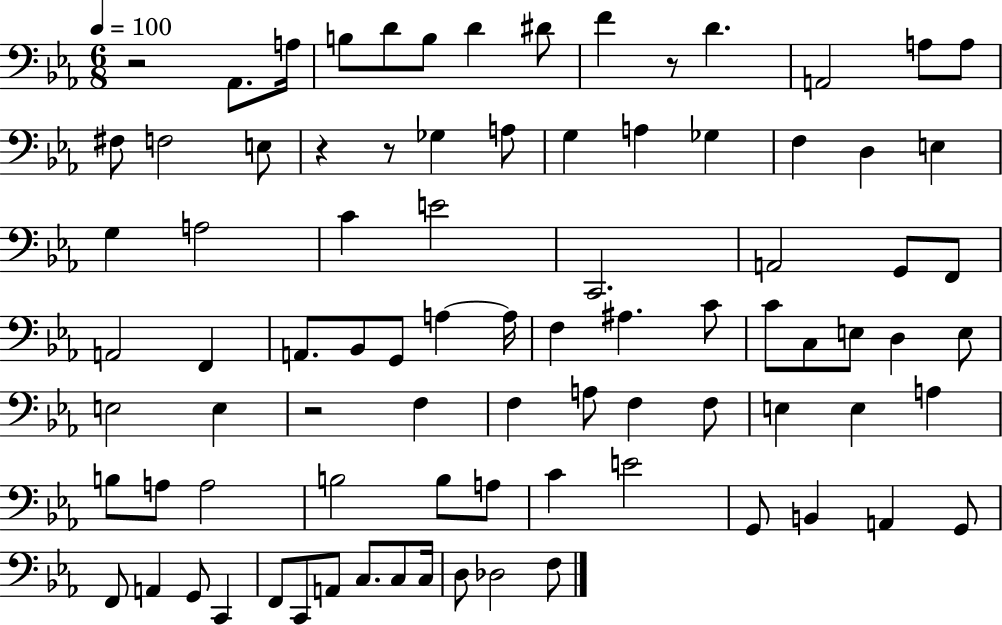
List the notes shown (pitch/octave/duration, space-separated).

R/h Ab2/e. A3/s B3/e D4/e B3/e D4/q D#4/e F4/q R/e D4/q. A2/h A3/e A3/e F#3/e F3/h E3/e R/q R/e Gb3/q A3/e G3/q A3/q Gb3/q F3/q D3/q E3/q G3/q A3/h C4/q E4/h C2/h. A2/h G2/e F2/e A2/h F2/q A2/e. Bb2/e G2/e A3/q A3/s F3/q A#3/q. C4/e C4/e C3/e E3/e D3/q E3/e E3/h E3/q R/h F3/q F3/q A3/e F3/q F3/e E3/q E3/q A3/q B3/e A3/e A3/h B3/h B3/e A3/e C4/q E4/h G2/e B2/q A2/q G2/e F2/e A2/q G2/e C2/q F2/e C2/e A2/e C3/e. C3/e C3/s D3/e Db3/h F3/e